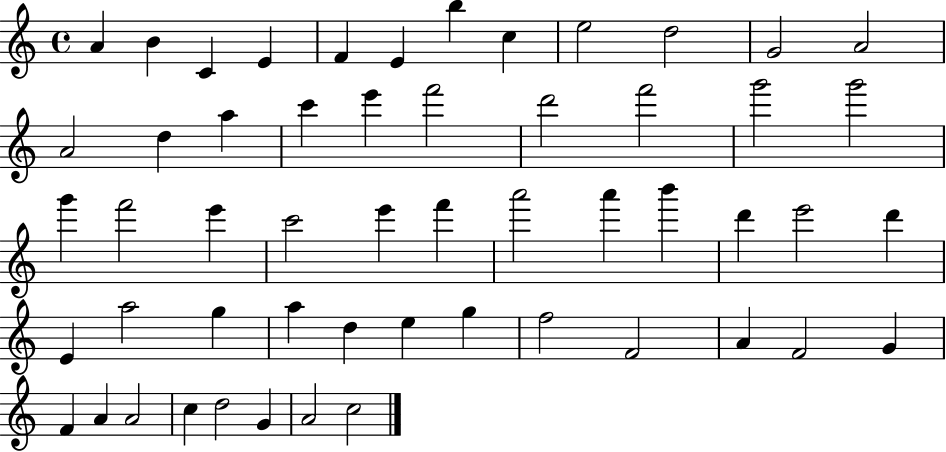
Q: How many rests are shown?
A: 0